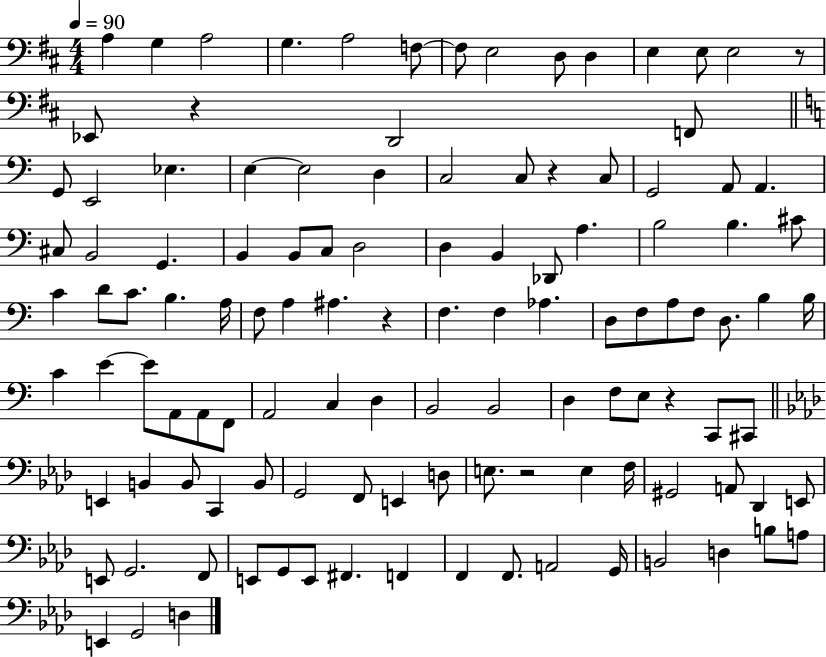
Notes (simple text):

A3/q G3/q A3/h G3/q. A3/h F3/e F3/e E3/h D3/e D3/q E3/q E3/e E3/h R/e Eb2/e R/q D2/h F2/e G2/e E2/h Eb3/q. E3/q E3/h D3/q C3/h C3/e R/q C3/e G2/h A2/e A2/q. C#3/e B2/h G2/q. B2/q B2/e C3/e D3/h D3/q B2/q Db2/e A3/q. B3/h B3/q. C#4/e C4/q D4/e C4/e. B3/q. A3/s F3/e A3/q A#3/q. R/q F3/q. F3/q Ab3/q. D3/e F3/e A3/e F3/e D3/e. B3/q B3/s C4/q E4/q E4/e A2/e A2/e F2/e A2/h C3/q D3/q B2/h B2/h D3/q F3/e E3/e R/q C2/e C#2/e E2/q B2/q B2/e C2/q B2/e G2/h F2/e E2/q D3/e E3/e. R/h E3/q F3/s G#2/h A2/e Db2/q E2/e E2/e G2/h. F2/e E2/e G2/e E2/e F#2/q. F2/q F2/q F2/e. A2/h G2/s B2/h D3/q B3/e A3/e E2/q G2/h D3/q